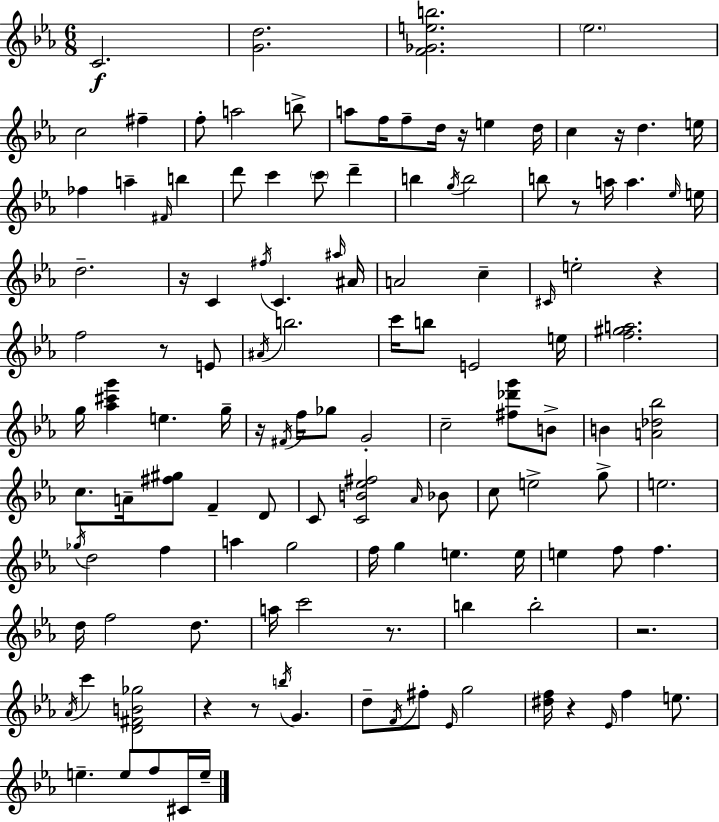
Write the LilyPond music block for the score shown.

{
  \clef treble
  \numericTimeSignature
  \time 6/8
  \key ees \major
  c'2.\f | <g' d''>2. | <f' ges' e'' b''>2. | \parenthesize ees''2. | \break c''2 fis''4-- | f''8-. a''2 b''8-> | a''8 f''16 f''8-- d''16 r16 e''4 d''16 | c''4 r16 d''4. e''16 | \break fes''4 a''4-- \grace { fis'16 } b''4 | d'''8 c'''4 \parenthesize c'''8 d'''4-- | b''4 \acciaccatura { g''16 } b''2 | b''8 r8 a''16 a''4. \grace { ees''16 } e''16 | \break d''2.-- | r16 c'4 \acciaccatura { fis''16 } c'4. \grace { ais''16 } ais'16 | a'2 c''4-- | \grace { cis'16 } e''2-. r4 | \break f''2 r8 e'8 | \acciaccatura { ais'16 } b''2. | c'''16 b''8 e'2 e''16 | <f'' gis'' a''>2. | \break g''16 <aes'' cis''' g'''>4 e''4. g''16-- | r16 \acciaccatura { fis'16 } f''16 ges''8 g'2-. | c''2-- <fis'' des''' g'''>8 b'8-> | b'4 <a' des'' bes''>2 | \break c''8. a'16-- <fis'' gis''>8 f'4-- d'8 | c'8 <c' b' ees'' fis''>2 \grace { aes'16 } bes'8 | c''8 e''2-> g''8-> | e''2. | \break \acciaccatura { ges''16 } d''2 f''4 | a''4 g''2 | f''16 g''4 e''4. e''16 | e''4 f''8 f''4. | \break d''16 f''2 d''8. | a''16 c'''2 r8. | b''4 b''2-. | r2. | \break \acciaccatura { aes'16 } c'''4 <d' fis' b' ges''>2 | r4 r8 \acciaccatura { b''16 } g'4. | d''8-- \acciaccatura { f'16 } fis''8-. \grace { ees'16 } g''2 | <dis'' f''>16 r4 \grace { ees'16 } f''4 e''8. | \break e''4.-- e''8 f''8 cis'16 e''16-- | \bar "|."
}